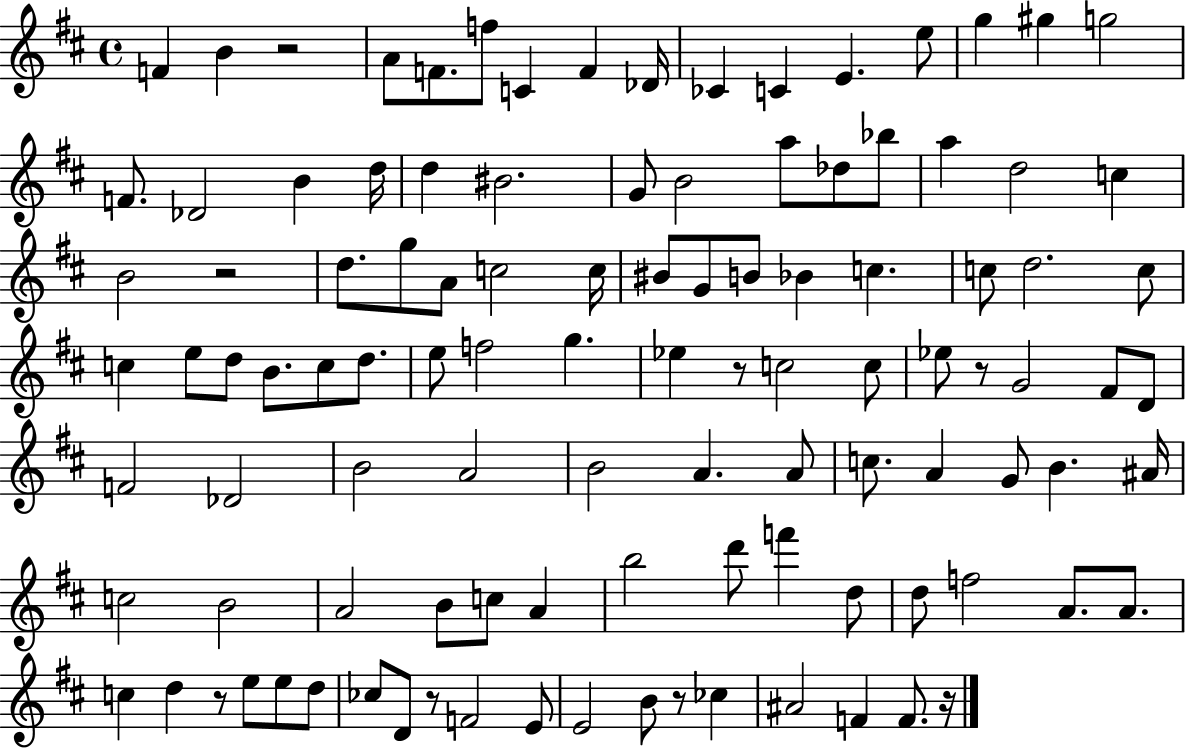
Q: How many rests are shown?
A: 8